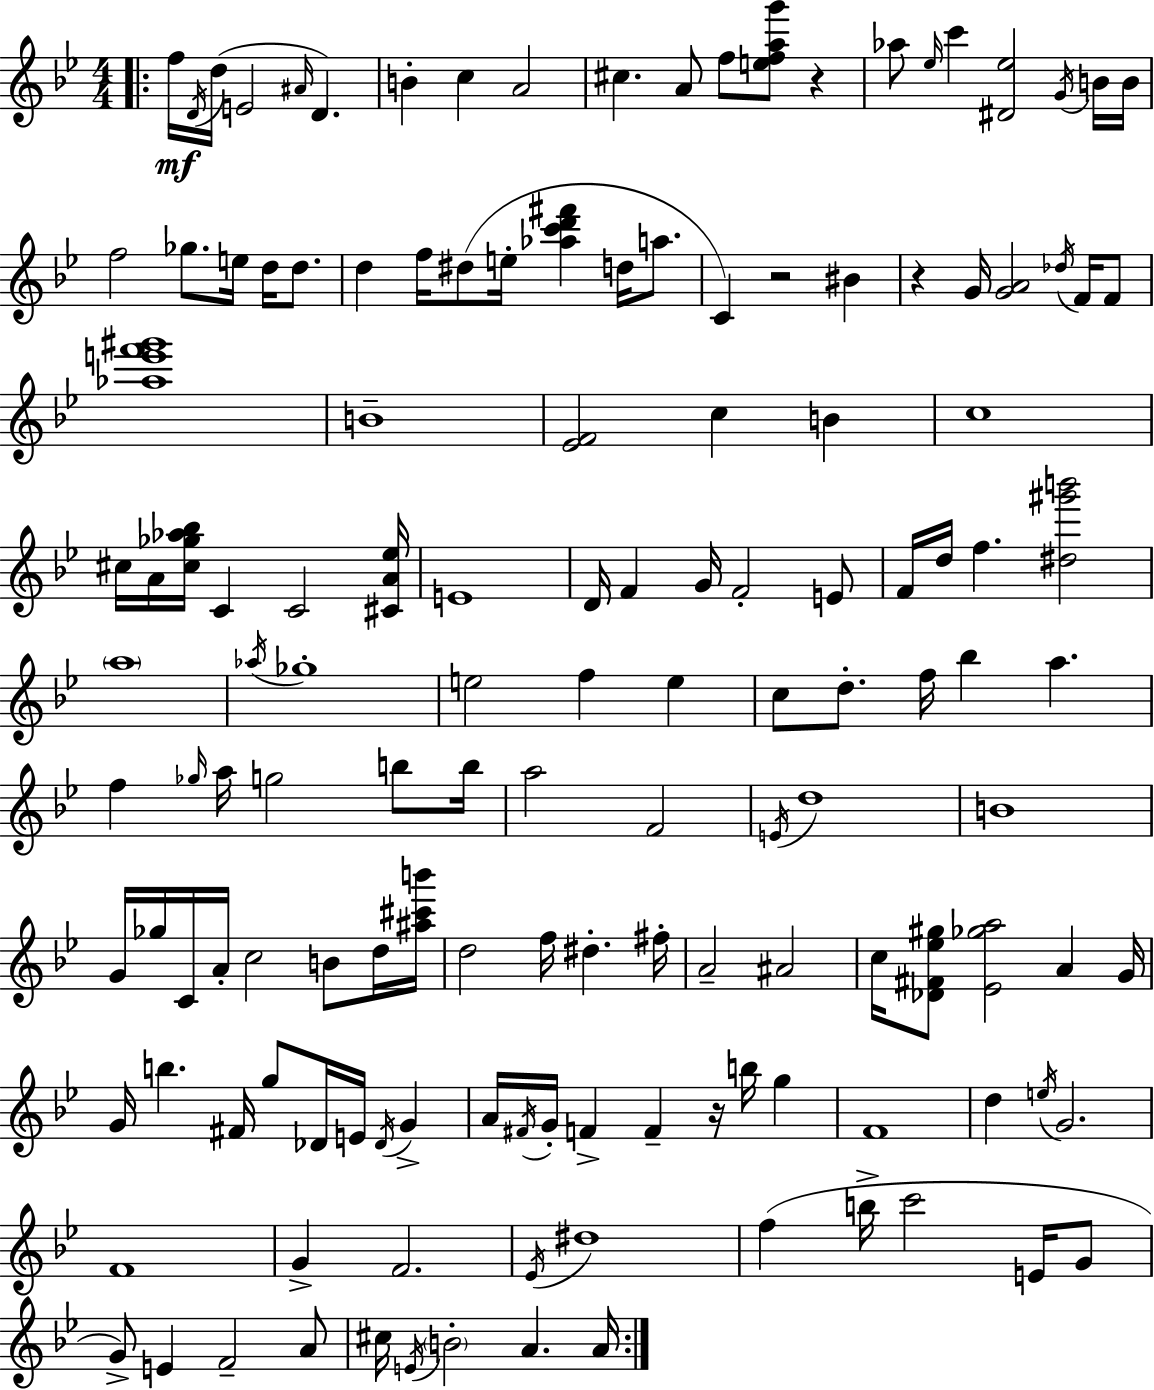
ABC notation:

X:1
T:
M:4/4
L:1/8
K:Gm
|: !mf!f/2 {/D/2} (d/2 =E4 {^A/2} D3) | .=B2 c2 A4 | ^c3 A f [=efag'] z2 | _a {e/2} c'2 [^De]4 {/G/2} =B/2 =B/2 |
f4 _g3/2 =e/2 d/2 d3/2 | d2 f/2 (^d .=e/2 [_ac'=d'^f']2 =d/2 =a3/2 | C2) z4 ^B2 | z2 G/2 [GA]4 {/_d/2} F/2 F |
[_a=e'f'^g']8 | !tenuto!=B8 | [EF]4 c2 =B2 | c8 |
^c/2 A/2 [^c_g_ab]/2 =C2 =C4 [^C=Ae]/2 | =E8 | D/2 F2 G/2 .F4 =E | F/2 d/2 f3 [^d^g'=b']4 |
a8 | {/_a/2} ._g8 | =e4 f2 =e2 | c .d3/2 f/2 b2 a3 |
f2 {_g/2} a/2 =g4 =b =b/2 | a4 F4 | {/=E/2} d8 | =B8 |
G/2 _g/2 C/2 .A/2 c4 =B d/2 [^a^c'=b']/2 | d4 f/2 .^d3 .^f/2 | !tenuto!A4 ^A4 | c/2 [_D^Fe^g] [E_ga]4 A2 =G/2 |
G/2 =b3 ^F/2 g _D/2 =E/2 {/_D/2} !accent!G2 | A/2 {/^F/2} .G/2 !accent!=F2 !tenuto!=F2 z/2 =b/2 g2 | F8 | d2 {/=e/2} G6 |
F8 | !accent!G2 F6 | {/E/2} ^d8 | (f2 !accent!=b/2 c'4 =E/2 G |
!accent!G) =E2 !tenuto!F4 A | ^c/2 {/=E/2} .=B4 A3 A/2 :|